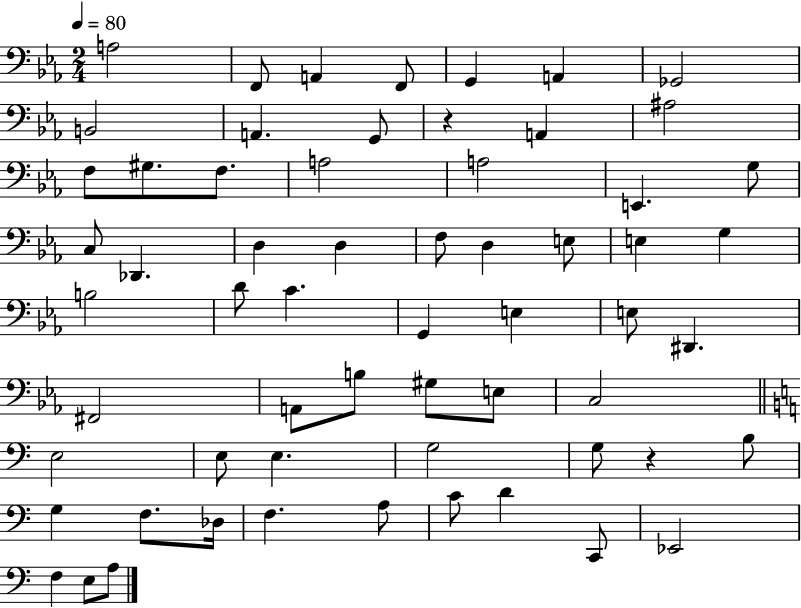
X:1
T:
M:2/4
L:1/8
Q:1/4=80
K:Eb clef=bass
=A,4 | F,, =A,,2 F,, | G,,2 =A,,2 | _G,,4 |
=B,,4 | =A,,3 G,, | z2 =A,,2 | ^A,4 |
F, ^G,3/2 F,3/2 | =A,4 | =A,4 | =E,,3 G, |
C, _D,,3 | D,2 D,2 | F, D,2 =E, | =E,2 G,2 |
=B,4 | D C3 | G,,2 =E,2 | =E, ^D,,3 |
^F,,4 | =A,, =B, ^G, =E, | C,4 ||
K:C clef=bass
E,4 | E, E,3 | G,4 | G, z2 B, |
G,2 F,3/2 _D,/2 | F,3 A, | C D2 C,, | _E,,4 |
F,2 E, A, |]